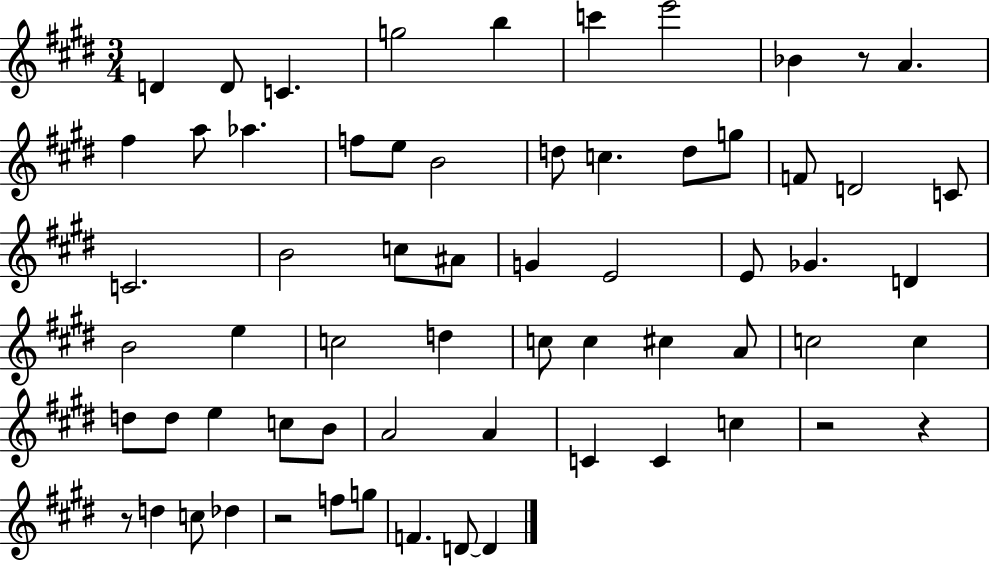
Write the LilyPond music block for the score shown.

{
  \clef treble
  \numericTimeSignature
  \time 3/4
  \key e \major
  d'4 d'8 c'4. | g''2 b''4 | c'''4 e'''2 | bes'4 r8 a'4. | \break fis''4 a''8 aes''4. | f''8 e''8 b'2 | d''8 c''4. d''8 g''8 | f'8 d'2 c'8 | \break c'2. | b'2 c''8 ais'8 | g'4 e'2 | e'8 ges'4. d'4 | \break b'2 e''4 | c''2 d''4 | c''8 c''4 cis''4 a'8 | c''2 c''4 | \break d''8 d''8 e''4 c''8 b'8 | a'2 a'4 | c'4 c'4 c''4 | r2 r4 | \break r8 d''4 c''8 des''4 | r2 f''8 g''8 | f'4. d'8~ d'4 | \bar "|."
}